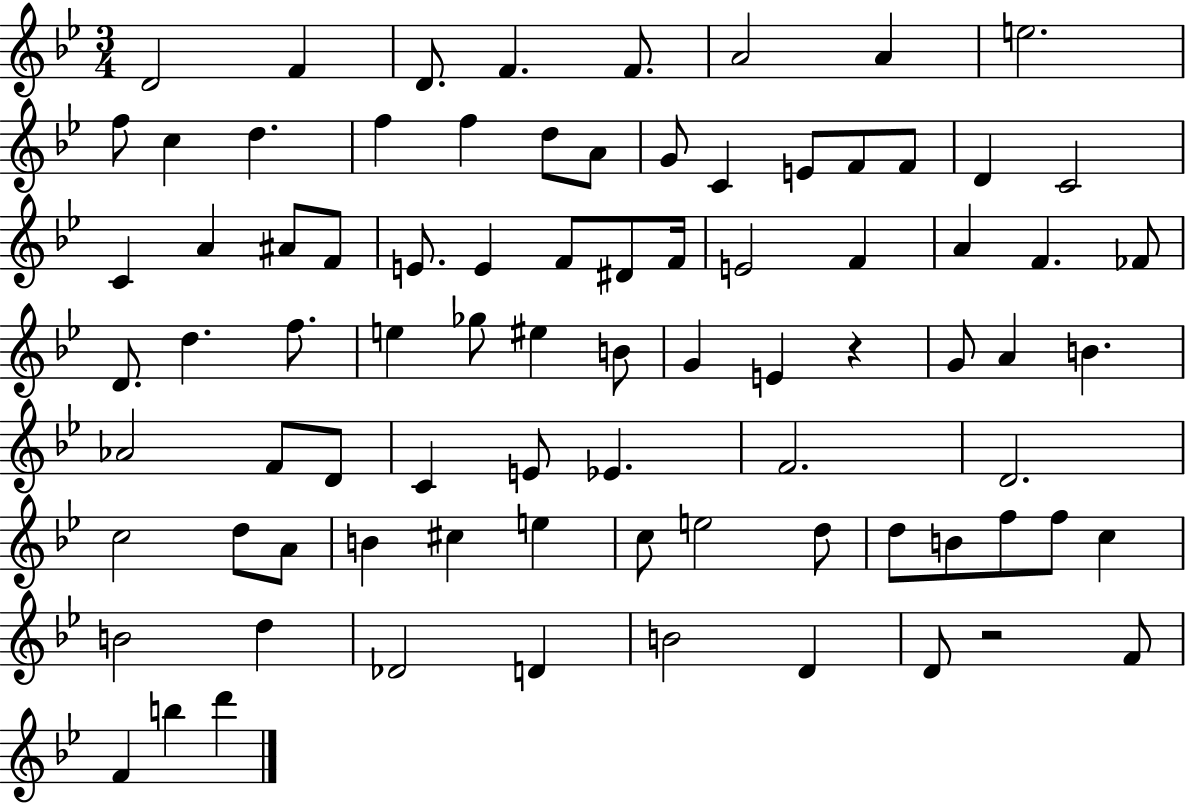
{
  \clef treble
  \numericTimeSignature
  \time 3/4
  \key bes \major
  d'2 f'4 | d'8. f'4. f'8. | a'2 a'4 | e''2. | \break f''8 c''4 d''4. | f''4 f''4 d''8 a'8 | g'8 c'4 e'8 f'8 f'8 | d'4 c'2 | \break c'4 a'4 ais'8 f'8 | e'8. e'4 f'8 dis'8 f'16 | e'2 f'4 | a'4 f'4. fes'8 | \break d'8. d''4. f''8. | e''4 ges''8 eis''4 b'8 | g'4 e'4 r4 | g'8 a'4 b'4. | \break aes'2 f'8 d'8 | c'4 e'8 ees'4. | f'2. | d'2. | \break c''2 d''8 a'8 | b'4 cis''4 e''4 | c''8 e''2 d''8 | d''8 b'8 f''8 f''8 c''4 | \break b'2 d''4 | des'2 d'4 | b'2 d'4 | d'8 r2 f'8 | \break f'4 b''4 d'''4 | \bar "|."
}